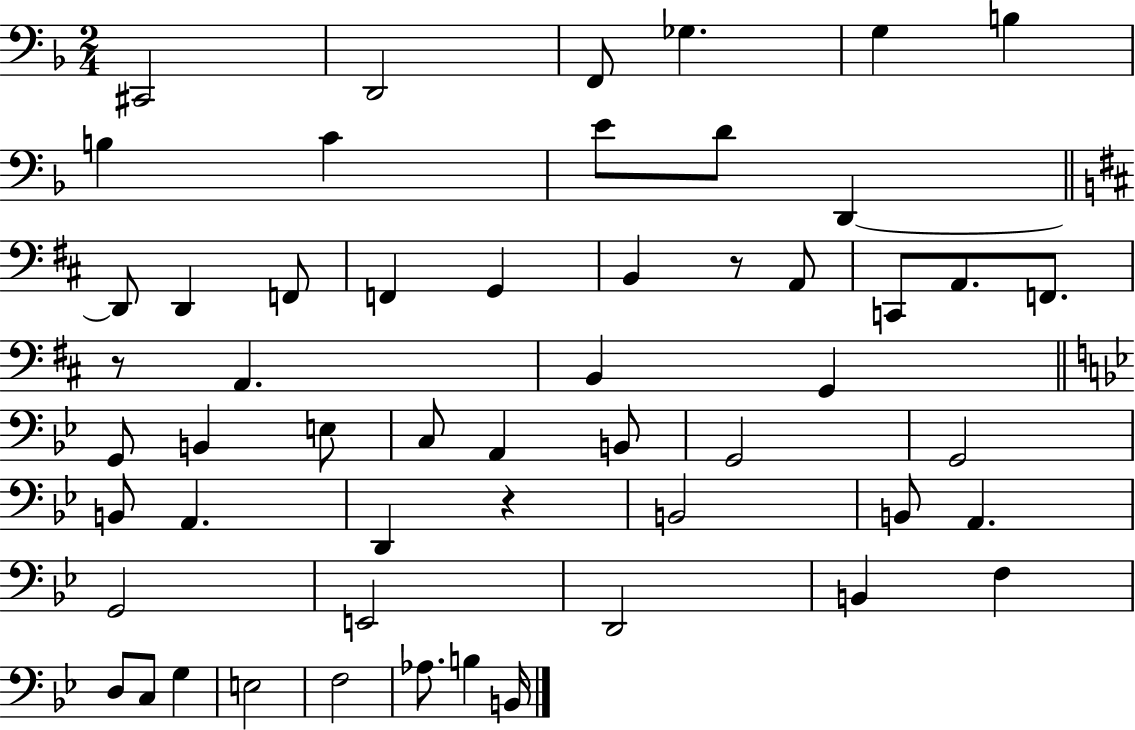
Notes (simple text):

C#2/h D2/h F2/e Gb3/q. G3/q B3/q B3/q C4/q E4/e D4/e D2/q D2/e D2/q F2/e F2/q G2/q B2/q R/e A2/e C2/e A2/e. F2/e. R/e A2/q. B2/q G2/q G2/e B2/q E3/e C3/e A2/q B2/e G2/h G2/h B2/e A2/q. D2/q R/q B2/h B2/e A2/q. G2/h E2/h D2/h B2/q F3/q D3/e C3/e G3/q E3/h F3/h Ab3/e. B3/q B2/s